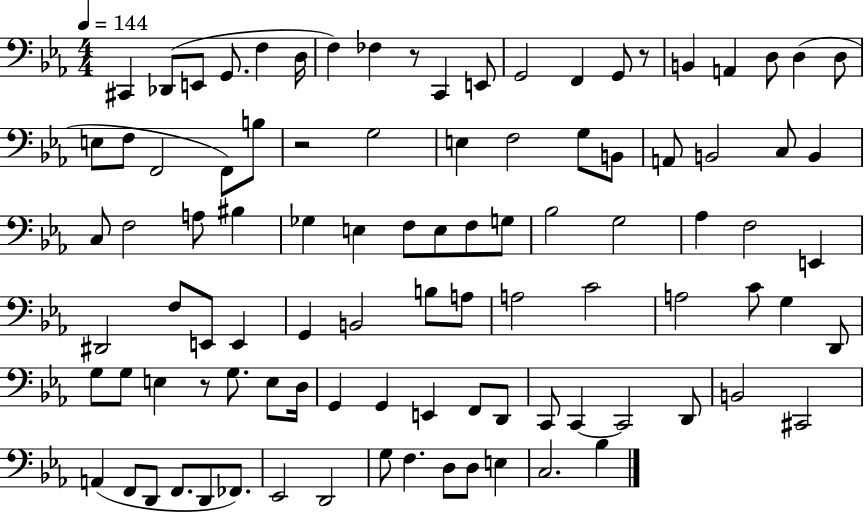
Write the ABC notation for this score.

X:1
T:
M:4/4
L:1/8
Q:1/4=144
K:Eb clef=bass
^C,,2 (_D,, =E,, G,,3/2 F,2 =D,/2 | F,2) _F,2 z C,,2 =E,, | G,,4 F,,2 G,, z | =B,,2 =A,,2 D, (D,2 D, |
=E, F, F,,4 F,,) =B, | z4 G,4 | =E,2 F,4 G, =B,, | =A,, =B,,4 C, =B,,2 |
C, F,4 =A, ^B,2 | _G,2 =E,2 F, =E, F, =G, | B,4 G,4 | A,2 F,4 =E,,2 |
^D,,4 F, =E,, =E,,2 | G,,2 =B,,4 =B, =A, | =A,4 C4 | =A,4 C G,2 D,, |
G, G, =E,2 z G,3/2 =E, D,/2 | G,,2 G,,2 =E,,2 F,, D,, | C,, C,,2- C,,4 D,, | =B,,4 ^C,,4 |
(=A,,2 F,, D,, F,,3/2 D,, _F,,3/2) | E,,4 D,,4 | G, F,3 D, D, =E,2 | C,6 B,2 |]